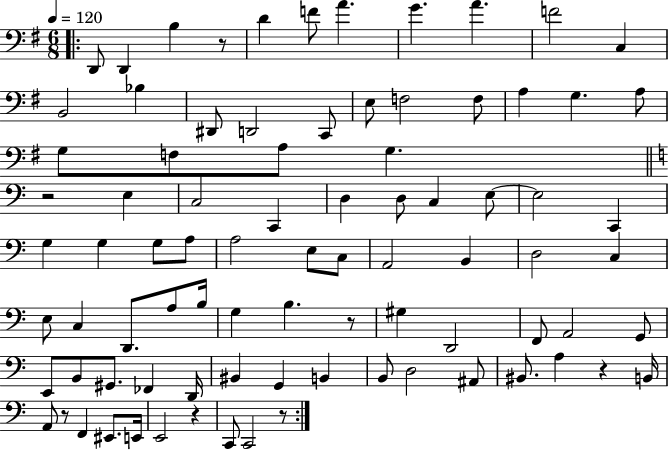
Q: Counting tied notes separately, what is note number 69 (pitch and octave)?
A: B#2